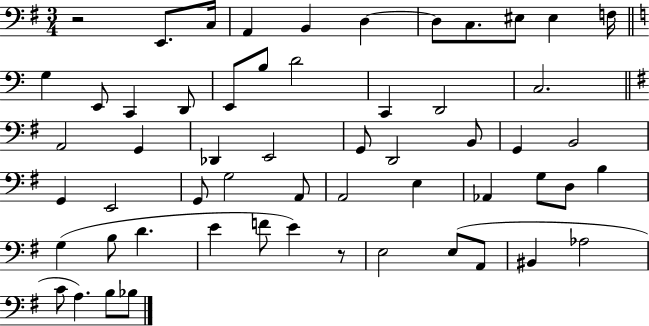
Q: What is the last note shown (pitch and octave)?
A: Bb3